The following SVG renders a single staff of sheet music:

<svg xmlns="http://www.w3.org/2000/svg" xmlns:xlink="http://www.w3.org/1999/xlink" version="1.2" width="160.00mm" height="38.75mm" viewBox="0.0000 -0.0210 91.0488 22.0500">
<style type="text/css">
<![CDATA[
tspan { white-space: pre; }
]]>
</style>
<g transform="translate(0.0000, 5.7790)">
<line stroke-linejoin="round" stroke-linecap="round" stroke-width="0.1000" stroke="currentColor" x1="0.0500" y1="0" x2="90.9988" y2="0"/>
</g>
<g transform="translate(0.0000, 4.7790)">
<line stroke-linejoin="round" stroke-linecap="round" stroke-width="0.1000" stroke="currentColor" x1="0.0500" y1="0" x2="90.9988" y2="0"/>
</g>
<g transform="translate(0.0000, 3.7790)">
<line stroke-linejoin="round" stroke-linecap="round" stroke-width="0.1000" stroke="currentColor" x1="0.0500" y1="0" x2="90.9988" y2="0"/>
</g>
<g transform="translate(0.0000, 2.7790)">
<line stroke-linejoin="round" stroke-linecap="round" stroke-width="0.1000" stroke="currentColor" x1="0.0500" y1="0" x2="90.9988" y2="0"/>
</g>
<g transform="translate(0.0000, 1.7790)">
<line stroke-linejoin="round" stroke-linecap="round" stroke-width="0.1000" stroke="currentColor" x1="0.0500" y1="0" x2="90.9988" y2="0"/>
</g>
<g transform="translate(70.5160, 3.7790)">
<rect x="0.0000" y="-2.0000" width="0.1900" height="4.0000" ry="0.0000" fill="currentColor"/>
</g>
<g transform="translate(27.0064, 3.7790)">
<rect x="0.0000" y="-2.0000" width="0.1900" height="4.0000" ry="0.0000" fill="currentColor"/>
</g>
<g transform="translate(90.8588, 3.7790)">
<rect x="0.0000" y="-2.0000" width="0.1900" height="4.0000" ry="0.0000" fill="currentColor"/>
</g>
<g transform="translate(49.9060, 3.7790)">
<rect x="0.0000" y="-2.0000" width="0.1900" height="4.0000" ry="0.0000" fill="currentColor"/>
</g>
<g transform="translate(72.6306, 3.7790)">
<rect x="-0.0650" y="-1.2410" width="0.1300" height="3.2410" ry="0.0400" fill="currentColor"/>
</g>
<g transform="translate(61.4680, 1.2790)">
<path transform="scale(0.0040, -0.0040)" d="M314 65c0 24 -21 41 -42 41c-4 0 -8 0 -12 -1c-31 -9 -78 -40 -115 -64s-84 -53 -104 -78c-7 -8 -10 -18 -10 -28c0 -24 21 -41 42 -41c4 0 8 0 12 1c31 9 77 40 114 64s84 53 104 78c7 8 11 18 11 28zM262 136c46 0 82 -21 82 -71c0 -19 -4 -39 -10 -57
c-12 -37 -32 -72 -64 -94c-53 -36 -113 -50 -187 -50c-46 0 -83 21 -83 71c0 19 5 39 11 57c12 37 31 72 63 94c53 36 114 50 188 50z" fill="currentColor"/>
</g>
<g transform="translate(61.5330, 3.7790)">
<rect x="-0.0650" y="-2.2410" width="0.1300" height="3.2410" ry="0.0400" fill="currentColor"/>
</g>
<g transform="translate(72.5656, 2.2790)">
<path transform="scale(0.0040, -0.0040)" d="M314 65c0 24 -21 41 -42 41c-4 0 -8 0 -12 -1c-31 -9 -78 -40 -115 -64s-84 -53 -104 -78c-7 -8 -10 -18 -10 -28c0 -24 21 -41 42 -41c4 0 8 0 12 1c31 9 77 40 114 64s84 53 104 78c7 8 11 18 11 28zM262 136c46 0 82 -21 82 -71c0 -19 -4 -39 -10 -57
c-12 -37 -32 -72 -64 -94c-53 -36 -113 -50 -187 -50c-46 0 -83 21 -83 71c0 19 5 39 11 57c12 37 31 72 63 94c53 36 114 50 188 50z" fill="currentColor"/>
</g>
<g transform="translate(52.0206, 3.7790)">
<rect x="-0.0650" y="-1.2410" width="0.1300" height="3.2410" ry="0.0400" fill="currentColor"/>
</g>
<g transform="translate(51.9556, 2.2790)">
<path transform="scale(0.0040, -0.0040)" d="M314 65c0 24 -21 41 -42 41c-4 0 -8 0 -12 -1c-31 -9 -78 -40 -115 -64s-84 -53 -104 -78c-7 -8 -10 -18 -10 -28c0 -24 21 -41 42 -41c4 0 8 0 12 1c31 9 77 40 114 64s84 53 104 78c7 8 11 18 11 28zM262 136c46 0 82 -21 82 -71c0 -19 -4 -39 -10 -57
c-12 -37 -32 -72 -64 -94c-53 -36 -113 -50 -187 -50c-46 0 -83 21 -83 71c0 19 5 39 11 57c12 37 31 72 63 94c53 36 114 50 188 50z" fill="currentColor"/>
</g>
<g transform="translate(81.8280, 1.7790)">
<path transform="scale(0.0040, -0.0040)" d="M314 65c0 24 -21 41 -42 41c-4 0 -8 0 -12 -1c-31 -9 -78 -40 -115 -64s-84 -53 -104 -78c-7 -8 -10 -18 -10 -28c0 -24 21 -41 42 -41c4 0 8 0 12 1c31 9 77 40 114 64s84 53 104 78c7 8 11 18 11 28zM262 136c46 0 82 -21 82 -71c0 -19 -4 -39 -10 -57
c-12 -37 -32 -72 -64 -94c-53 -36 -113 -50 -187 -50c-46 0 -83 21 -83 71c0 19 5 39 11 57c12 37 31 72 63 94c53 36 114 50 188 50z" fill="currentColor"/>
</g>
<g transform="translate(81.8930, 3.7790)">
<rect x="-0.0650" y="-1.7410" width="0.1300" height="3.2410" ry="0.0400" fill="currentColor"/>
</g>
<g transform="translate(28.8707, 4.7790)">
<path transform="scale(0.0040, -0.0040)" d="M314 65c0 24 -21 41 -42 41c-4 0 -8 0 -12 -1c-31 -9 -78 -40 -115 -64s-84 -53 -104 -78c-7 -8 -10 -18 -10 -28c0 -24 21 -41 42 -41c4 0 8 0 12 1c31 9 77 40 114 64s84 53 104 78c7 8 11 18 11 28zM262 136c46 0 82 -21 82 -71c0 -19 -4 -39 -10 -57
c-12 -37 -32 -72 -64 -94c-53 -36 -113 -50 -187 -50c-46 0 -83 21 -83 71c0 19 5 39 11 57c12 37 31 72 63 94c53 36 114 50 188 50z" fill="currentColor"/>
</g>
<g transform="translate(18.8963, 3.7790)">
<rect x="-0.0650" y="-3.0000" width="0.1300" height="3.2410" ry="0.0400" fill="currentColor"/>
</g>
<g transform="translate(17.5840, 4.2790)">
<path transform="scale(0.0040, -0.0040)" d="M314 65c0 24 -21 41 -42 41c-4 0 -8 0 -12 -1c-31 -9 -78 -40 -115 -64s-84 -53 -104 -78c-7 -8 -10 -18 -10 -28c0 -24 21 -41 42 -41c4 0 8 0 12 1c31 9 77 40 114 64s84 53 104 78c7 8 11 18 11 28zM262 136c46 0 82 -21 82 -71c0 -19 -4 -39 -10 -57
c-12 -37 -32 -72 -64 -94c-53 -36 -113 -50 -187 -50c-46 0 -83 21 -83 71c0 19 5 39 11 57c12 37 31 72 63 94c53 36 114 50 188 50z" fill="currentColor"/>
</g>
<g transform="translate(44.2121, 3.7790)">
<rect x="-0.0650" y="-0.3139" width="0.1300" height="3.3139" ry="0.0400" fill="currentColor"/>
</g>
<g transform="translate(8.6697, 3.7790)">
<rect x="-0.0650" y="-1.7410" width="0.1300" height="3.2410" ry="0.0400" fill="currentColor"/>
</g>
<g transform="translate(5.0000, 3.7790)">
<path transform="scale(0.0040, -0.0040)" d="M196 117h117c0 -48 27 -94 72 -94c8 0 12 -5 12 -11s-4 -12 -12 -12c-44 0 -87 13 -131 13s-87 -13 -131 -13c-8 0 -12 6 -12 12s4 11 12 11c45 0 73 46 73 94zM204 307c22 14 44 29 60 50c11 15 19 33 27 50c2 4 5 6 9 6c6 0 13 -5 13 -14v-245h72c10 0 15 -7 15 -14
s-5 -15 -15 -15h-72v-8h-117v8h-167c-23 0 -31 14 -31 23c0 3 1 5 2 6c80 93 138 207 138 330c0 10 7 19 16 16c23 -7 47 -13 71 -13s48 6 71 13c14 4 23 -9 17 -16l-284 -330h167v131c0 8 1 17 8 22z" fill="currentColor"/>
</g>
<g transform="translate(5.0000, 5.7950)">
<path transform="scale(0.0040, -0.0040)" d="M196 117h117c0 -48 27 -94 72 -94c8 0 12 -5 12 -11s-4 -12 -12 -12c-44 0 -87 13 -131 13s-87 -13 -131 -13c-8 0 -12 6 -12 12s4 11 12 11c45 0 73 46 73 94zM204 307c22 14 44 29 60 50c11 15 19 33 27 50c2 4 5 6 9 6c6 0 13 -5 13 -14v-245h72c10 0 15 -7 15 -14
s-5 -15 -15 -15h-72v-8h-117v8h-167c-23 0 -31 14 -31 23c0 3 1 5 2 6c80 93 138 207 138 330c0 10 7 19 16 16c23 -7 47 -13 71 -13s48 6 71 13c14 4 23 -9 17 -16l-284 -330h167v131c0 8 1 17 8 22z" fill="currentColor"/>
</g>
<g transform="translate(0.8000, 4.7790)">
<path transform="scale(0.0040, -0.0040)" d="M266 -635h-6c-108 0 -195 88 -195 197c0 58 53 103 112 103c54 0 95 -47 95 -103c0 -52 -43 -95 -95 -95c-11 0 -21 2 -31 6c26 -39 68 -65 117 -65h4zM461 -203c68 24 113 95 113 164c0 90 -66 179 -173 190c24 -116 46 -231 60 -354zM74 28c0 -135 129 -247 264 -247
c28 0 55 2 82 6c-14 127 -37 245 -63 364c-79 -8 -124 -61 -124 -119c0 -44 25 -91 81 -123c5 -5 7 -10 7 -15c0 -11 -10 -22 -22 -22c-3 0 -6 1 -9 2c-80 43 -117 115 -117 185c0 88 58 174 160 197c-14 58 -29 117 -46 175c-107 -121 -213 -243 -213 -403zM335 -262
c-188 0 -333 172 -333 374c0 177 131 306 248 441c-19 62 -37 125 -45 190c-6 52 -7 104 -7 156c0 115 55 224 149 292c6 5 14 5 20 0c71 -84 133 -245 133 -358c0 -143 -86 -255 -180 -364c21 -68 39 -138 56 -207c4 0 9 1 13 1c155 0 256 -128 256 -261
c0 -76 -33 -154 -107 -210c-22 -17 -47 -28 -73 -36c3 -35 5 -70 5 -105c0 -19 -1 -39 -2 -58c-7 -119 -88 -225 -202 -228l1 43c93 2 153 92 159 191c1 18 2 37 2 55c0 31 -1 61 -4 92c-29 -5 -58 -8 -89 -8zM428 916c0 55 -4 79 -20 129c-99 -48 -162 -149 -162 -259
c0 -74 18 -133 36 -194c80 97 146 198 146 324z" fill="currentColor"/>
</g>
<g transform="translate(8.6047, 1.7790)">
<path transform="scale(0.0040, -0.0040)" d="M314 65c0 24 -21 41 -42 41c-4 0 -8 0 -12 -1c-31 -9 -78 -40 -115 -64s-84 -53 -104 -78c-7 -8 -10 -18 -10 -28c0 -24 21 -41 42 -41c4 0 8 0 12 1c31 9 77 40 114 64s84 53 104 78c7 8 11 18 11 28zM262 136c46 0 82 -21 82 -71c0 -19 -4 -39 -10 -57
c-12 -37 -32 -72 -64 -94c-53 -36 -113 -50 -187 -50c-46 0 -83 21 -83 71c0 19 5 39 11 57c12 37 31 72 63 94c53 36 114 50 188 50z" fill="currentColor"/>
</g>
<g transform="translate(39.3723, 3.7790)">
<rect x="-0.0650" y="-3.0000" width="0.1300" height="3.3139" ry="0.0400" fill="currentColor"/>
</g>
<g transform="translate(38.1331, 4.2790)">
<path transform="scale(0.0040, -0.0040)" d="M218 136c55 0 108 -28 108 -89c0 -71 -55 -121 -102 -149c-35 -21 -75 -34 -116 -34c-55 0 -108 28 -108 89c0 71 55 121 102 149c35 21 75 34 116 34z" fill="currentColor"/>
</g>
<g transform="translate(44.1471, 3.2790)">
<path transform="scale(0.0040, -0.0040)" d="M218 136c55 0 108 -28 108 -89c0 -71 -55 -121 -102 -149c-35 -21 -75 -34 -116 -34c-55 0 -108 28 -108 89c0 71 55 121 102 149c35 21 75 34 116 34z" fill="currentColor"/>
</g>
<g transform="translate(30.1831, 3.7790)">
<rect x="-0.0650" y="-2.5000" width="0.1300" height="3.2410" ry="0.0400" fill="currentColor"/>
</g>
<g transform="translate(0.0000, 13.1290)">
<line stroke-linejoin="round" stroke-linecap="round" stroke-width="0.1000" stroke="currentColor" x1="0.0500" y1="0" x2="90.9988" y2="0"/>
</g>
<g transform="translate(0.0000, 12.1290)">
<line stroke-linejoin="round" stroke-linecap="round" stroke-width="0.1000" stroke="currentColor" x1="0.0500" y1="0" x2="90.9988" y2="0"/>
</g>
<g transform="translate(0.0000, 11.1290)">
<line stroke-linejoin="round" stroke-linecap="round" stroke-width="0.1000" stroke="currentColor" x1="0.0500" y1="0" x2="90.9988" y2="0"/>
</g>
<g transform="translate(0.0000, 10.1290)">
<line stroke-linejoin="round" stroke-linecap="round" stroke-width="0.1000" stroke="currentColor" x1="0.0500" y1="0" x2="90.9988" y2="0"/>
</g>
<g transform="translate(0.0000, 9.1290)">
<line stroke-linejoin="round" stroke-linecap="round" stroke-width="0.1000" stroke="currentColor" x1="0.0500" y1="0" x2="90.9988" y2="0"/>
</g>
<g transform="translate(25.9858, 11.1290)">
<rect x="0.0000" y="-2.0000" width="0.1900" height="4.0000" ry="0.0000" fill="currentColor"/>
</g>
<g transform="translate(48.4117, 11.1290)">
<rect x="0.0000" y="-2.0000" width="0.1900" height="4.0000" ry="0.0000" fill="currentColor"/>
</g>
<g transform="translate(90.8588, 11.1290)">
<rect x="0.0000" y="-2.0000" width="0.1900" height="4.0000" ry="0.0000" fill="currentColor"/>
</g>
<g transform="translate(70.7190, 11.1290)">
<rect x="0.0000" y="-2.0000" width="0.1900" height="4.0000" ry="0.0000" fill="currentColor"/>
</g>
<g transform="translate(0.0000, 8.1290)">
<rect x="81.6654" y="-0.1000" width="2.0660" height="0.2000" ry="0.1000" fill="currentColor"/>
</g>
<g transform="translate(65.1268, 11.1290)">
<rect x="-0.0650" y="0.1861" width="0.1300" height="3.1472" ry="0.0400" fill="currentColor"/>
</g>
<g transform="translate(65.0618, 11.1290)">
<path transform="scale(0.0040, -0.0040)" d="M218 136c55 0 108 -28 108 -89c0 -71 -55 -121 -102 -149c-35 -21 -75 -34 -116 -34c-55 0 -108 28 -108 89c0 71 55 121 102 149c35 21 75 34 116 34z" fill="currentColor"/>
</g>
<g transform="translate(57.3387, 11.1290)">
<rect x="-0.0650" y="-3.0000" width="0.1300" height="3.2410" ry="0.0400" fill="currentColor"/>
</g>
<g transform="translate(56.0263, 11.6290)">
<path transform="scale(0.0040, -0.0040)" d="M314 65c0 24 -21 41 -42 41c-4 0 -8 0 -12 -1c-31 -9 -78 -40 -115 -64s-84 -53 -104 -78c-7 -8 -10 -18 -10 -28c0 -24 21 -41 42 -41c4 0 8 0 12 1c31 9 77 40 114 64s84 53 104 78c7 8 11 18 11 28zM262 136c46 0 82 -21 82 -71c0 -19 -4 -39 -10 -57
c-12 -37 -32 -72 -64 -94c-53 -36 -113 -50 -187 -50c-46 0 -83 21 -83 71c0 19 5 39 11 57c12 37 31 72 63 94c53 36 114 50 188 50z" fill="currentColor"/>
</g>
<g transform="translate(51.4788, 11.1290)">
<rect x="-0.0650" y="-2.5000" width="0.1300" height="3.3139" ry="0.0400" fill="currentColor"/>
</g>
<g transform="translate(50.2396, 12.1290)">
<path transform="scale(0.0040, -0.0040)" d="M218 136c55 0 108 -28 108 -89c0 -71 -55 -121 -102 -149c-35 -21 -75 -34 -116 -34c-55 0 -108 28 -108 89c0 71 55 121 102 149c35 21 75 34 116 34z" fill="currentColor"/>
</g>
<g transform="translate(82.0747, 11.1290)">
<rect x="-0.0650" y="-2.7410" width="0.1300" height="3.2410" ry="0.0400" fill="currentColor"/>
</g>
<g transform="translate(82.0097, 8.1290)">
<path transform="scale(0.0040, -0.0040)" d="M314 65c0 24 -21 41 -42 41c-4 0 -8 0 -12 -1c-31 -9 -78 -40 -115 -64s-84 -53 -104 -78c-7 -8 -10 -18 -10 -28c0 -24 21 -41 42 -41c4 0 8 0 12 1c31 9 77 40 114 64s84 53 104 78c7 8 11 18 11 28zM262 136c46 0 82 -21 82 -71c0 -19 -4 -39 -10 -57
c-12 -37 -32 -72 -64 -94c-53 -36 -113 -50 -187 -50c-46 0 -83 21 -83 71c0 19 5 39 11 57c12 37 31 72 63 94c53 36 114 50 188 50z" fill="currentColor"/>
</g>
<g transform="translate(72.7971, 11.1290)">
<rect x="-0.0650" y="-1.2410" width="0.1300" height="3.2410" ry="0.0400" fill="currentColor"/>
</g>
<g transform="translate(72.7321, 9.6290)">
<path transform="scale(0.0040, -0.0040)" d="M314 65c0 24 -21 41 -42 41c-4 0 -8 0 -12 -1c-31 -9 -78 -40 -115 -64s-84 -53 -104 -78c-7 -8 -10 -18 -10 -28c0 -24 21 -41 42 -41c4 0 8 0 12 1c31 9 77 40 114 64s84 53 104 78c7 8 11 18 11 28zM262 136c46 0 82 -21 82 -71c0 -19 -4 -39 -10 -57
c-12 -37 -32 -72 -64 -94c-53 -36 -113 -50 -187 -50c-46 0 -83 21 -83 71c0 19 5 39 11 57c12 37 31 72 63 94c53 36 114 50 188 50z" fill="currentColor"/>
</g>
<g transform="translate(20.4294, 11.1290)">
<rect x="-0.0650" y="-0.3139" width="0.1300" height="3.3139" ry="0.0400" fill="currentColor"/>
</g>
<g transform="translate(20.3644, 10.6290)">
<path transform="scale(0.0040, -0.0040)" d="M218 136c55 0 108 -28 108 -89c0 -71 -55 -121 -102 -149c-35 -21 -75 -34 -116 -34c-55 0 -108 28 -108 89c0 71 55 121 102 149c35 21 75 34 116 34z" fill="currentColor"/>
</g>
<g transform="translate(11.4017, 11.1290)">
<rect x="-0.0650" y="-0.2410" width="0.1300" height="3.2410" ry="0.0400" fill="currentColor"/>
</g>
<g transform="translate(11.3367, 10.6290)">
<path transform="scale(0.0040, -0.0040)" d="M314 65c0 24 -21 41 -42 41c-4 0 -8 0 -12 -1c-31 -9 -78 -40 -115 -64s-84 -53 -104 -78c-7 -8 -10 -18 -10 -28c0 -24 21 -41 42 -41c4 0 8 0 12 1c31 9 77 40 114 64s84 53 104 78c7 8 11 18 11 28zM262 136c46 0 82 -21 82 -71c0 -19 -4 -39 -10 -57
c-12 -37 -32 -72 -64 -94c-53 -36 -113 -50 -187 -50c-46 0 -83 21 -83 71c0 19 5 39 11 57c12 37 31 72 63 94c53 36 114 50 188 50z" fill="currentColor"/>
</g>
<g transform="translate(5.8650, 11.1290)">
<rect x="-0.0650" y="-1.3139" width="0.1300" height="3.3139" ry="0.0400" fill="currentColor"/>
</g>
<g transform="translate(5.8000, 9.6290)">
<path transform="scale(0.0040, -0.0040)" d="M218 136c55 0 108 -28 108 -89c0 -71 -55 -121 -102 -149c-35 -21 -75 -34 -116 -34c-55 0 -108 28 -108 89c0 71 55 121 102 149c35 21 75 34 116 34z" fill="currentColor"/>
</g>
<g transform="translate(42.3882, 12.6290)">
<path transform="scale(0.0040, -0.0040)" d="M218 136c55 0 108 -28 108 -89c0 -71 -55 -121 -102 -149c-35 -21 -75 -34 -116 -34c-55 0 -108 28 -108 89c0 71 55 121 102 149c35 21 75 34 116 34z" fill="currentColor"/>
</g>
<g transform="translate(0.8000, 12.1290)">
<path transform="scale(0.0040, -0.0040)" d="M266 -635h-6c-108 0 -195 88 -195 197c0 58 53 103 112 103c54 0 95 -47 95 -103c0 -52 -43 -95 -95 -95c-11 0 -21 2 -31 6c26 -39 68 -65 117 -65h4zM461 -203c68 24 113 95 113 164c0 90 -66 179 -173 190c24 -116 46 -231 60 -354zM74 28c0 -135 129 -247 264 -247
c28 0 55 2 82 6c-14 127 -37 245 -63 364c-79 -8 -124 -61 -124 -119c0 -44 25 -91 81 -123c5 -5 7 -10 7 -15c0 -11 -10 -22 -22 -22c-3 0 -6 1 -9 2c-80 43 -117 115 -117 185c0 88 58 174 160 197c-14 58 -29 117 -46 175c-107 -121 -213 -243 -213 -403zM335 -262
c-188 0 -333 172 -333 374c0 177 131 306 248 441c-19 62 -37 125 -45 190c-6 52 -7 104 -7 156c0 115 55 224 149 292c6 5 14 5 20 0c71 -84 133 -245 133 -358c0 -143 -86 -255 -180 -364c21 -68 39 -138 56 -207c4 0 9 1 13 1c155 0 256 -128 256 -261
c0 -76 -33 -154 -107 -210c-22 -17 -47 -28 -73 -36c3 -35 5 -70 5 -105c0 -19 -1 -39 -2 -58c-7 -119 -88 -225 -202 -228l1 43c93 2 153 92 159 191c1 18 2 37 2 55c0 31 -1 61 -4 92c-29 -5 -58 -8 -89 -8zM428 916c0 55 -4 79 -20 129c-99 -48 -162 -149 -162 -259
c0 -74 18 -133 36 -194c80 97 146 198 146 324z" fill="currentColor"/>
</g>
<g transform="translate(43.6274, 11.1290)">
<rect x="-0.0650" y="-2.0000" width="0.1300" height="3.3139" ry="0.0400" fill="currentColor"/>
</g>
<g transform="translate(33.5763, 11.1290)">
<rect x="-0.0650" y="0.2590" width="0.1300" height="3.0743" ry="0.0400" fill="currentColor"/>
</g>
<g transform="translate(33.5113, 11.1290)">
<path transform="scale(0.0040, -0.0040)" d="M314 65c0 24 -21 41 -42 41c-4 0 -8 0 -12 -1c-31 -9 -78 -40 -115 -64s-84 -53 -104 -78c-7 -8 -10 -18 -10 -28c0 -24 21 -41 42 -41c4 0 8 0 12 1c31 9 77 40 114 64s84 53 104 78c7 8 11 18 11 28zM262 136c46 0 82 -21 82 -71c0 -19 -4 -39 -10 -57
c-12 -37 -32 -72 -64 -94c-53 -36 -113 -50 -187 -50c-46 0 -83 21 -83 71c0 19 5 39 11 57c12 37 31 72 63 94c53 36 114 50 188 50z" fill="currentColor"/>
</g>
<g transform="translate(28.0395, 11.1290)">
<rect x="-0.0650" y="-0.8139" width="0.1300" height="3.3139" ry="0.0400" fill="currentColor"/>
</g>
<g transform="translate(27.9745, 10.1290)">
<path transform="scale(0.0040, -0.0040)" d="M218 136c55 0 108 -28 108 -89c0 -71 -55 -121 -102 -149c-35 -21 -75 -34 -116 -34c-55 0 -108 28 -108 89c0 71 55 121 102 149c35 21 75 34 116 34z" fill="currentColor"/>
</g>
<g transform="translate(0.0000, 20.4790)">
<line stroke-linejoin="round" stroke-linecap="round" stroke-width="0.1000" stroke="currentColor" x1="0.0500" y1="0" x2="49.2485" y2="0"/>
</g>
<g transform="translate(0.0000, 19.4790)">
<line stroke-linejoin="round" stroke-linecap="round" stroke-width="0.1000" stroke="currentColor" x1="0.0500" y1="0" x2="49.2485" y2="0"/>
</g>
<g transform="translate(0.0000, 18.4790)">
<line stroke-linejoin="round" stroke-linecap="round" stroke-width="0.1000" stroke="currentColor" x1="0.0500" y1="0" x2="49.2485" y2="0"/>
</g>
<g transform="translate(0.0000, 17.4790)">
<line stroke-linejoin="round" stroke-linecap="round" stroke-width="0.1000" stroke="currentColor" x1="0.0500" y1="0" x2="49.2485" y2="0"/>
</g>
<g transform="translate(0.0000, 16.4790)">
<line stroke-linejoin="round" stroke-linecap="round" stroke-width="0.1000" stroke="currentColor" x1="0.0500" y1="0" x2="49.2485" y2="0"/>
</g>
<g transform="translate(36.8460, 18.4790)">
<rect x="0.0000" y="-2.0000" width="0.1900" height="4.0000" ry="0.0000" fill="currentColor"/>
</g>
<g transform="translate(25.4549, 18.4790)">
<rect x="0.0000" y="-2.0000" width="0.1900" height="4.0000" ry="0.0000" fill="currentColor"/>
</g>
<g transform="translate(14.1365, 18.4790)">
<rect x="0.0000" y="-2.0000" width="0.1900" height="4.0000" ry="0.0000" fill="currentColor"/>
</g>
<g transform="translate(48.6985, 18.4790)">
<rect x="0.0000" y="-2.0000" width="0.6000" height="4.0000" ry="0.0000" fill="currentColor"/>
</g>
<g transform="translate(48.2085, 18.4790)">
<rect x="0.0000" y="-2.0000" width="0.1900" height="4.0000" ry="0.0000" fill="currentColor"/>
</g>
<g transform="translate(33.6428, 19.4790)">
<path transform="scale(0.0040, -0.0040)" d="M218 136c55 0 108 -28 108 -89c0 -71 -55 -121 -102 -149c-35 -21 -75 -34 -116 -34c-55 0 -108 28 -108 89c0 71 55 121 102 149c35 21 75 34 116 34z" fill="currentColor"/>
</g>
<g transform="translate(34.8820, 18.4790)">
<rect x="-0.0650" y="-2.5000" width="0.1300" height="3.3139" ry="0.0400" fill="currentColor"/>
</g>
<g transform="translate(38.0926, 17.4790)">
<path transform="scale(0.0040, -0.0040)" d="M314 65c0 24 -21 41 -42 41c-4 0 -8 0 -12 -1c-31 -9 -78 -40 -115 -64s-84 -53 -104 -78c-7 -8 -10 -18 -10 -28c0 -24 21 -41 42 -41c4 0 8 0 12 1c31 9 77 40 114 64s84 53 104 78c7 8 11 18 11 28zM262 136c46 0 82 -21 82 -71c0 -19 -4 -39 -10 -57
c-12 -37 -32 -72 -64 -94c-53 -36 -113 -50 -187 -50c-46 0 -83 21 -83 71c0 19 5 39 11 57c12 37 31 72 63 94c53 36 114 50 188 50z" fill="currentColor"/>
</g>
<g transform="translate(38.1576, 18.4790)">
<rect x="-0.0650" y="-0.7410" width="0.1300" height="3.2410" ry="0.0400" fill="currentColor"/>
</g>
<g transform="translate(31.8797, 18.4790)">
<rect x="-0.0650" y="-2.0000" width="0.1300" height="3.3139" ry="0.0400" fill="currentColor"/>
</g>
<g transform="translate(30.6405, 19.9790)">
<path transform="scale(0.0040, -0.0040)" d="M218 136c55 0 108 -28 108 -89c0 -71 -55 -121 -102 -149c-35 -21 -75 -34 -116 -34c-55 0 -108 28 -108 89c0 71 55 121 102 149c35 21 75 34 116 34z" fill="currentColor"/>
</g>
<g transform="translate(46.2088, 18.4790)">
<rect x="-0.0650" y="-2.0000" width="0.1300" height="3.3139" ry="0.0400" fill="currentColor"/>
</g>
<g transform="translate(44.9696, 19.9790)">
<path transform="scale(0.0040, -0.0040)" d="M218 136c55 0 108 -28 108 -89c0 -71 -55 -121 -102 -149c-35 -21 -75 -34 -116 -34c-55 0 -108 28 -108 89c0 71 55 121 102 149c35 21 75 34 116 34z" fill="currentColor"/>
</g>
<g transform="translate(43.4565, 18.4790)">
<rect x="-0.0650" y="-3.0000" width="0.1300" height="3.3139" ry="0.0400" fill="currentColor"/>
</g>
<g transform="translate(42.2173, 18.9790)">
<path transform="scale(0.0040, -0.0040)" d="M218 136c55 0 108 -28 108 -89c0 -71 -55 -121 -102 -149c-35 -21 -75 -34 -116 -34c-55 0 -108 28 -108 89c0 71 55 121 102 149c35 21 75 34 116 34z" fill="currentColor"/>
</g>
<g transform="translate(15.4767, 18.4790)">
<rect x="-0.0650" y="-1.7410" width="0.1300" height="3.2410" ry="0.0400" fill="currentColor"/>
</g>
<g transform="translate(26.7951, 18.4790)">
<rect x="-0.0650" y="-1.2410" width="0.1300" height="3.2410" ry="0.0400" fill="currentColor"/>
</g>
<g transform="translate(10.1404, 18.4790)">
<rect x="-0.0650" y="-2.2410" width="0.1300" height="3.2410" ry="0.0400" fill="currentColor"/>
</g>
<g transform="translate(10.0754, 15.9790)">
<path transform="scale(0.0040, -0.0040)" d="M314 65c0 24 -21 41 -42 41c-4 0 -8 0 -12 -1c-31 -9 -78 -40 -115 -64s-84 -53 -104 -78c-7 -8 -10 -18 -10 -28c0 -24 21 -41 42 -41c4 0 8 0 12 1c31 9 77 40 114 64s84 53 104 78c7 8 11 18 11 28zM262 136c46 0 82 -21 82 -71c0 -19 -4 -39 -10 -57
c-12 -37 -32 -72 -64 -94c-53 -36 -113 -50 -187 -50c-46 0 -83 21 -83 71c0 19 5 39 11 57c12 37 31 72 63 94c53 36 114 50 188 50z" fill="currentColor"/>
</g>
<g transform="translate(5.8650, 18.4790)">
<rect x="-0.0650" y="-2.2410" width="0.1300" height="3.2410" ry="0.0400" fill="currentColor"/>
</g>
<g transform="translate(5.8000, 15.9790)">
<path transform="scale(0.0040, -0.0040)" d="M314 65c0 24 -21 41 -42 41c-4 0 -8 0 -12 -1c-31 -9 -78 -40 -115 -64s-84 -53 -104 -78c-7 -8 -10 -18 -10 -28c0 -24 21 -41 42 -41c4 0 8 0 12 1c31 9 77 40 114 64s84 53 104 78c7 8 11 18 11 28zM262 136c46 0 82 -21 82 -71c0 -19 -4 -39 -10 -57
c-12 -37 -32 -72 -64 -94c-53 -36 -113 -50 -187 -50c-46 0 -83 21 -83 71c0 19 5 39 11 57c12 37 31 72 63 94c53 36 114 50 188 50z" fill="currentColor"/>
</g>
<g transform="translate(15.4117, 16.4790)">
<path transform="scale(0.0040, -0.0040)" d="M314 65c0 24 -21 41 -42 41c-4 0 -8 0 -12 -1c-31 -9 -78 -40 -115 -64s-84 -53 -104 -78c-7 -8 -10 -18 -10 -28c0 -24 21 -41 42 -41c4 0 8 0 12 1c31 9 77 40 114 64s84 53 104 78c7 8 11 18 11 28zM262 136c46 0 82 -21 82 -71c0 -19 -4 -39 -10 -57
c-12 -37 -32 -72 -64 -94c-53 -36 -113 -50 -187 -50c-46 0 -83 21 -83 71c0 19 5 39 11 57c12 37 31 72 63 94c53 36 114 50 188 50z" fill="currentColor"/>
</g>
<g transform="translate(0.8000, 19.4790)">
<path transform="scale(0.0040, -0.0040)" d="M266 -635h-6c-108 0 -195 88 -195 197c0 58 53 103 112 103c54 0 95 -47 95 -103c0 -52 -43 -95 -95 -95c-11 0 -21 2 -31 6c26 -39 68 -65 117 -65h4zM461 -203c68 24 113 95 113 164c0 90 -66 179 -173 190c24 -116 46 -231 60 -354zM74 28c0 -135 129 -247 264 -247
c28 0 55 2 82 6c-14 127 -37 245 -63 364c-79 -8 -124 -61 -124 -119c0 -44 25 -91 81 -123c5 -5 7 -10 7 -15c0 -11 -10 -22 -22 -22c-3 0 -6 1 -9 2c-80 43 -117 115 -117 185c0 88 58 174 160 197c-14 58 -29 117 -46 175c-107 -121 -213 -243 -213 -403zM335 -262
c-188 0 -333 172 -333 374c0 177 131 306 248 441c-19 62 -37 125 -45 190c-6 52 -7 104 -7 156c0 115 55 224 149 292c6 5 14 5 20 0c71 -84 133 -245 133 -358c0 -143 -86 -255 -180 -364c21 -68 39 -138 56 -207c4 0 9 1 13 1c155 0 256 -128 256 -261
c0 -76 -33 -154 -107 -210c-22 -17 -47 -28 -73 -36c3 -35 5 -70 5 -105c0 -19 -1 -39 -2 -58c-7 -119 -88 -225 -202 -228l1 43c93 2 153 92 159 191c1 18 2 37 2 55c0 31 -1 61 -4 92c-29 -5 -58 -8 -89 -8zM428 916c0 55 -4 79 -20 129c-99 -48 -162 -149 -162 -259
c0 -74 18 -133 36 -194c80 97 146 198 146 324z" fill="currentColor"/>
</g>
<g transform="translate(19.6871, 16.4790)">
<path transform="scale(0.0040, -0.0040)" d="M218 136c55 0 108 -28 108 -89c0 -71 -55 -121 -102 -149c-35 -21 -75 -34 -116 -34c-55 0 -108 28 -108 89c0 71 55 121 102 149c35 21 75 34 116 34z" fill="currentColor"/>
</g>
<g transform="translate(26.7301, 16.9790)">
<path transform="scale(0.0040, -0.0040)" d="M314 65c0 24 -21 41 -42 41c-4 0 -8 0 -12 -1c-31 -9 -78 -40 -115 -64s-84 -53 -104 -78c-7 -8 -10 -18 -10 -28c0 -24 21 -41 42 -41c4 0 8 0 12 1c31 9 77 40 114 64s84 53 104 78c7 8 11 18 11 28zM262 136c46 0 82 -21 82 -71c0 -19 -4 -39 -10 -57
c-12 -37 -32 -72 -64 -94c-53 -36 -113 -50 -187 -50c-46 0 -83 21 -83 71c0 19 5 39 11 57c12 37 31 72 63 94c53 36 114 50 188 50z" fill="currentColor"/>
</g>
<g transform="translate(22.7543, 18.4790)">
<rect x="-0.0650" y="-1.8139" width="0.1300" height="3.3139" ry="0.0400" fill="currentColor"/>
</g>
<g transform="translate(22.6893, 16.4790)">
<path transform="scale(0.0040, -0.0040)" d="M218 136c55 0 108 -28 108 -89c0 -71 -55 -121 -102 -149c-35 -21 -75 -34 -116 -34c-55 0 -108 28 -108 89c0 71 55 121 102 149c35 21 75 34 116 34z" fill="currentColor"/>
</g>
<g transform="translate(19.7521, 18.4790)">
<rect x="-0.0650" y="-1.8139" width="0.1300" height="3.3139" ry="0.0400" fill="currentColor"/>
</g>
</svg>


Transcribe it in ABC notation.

X:1
T:
M:4/4
L:1/8
K:C
f4 A4 | G4 A2 c2 | e4 g4 | e4 f4 |
e2 c4 c2 | d2 B4 F2 | G2 A4 B2 | e4 a4 |
g4 g4 | f4 f2 f2 | e4 F2 G2 | d4 A2 F2 |]